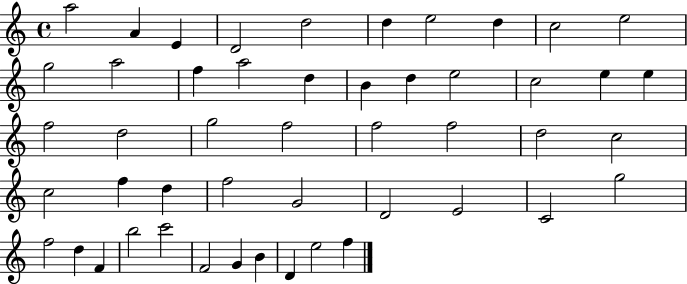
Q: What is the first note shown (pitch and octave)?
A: A5